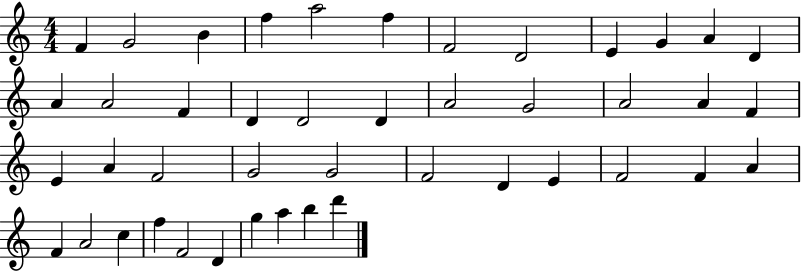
X:1
T:
M:4/4
L:1/8
K:C
F2 G4 B2 | f2 a4 f2 | F4 D4 | E2 G2 A2 D2 |
A2 A4 F2 | D2 D4 D2 | A4 G4 | A4 A2 F2 |
E2 A2 F4 | G4 G4 | F4 D2 E2 | F4 F2 A2 |
F2 A4 c2 | f2 F4 D2 | g2 a2 b2 d'2 |]